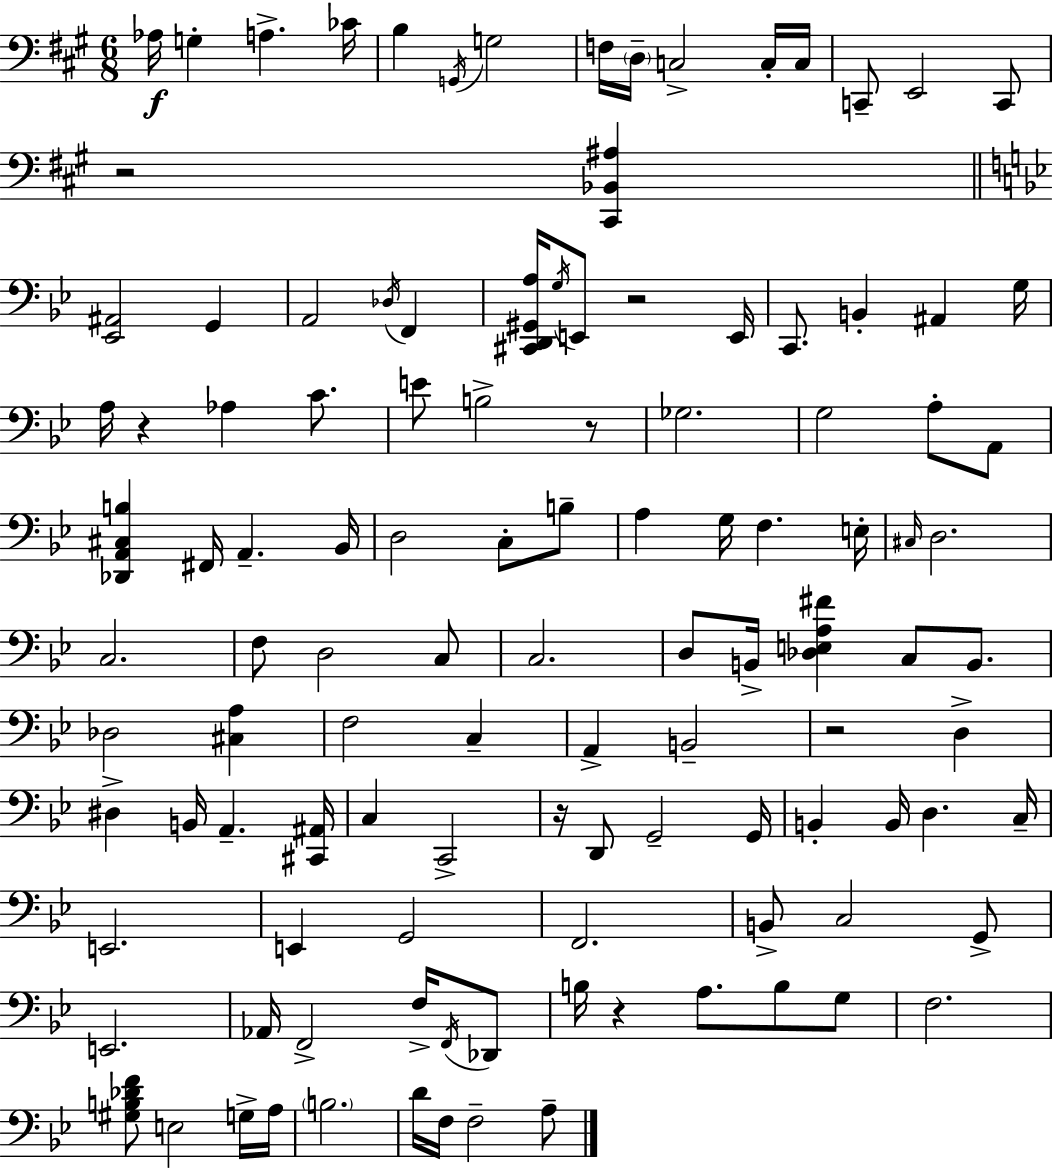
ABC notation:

X:1
T:
M:6/8
L:1/8
K:A clef=bass
!f!_A,/2 .=G,2 !accent!=A,3 _C/2 | B,2 {/=G,,/2} =G,4 | =F,/2 !tenuto!D,/2 !accent!=C,4 .=C,/2 =C,/2 | !tenuto!=C,, E,,4 =C,, |
z4 [C,,_B,,^A,]2 ||
K:Bb clef=bass
[E,,^A,,]4 G,,2 | A,,4 {/_D,/2} F,,2 | [^C,,D,,^G,,A,]/2 {/=G,/2} =E,, z4 =E,,/2 | C,,3/2 .=B,,2 ^A,,2 G,/2 |
A,/2 z2 _A,2 C3/2 | =E !accent!=B,4 z | _G,6 | G,4 .A, A,, |
[_D,,A,,^C,=B,]2 ^F,,/2 !tenuto!A,,3 _B,,/2 | D,4 .C, !tenuto!=B, | A,2 G,/2 F,3 .=E,/2 | {^C,/2} D,6 |
C,6 | F, D,4 C, | C,6 | D, !accent!=B,,/2 [_D,=E,A,^F]2 C, =B,,3/2 |
_D,4 [^C,A,]2 | F,4 !tenuto!C,2 | !accent!A,,2 !tenuto!=B,,4 | z4 !accent!D,2 |
!accent!^D,2 =B,,/2 !tenuto!A,,3 [^C,,^A,,]/2 | C,2 !accent!C,,4 | z/2 D,, !tenuto!G,,4 G,,/2 | .=B,,2 =B,,/2 D,3 !tenuto!C,/2 |
=E,,6 | =E,,2 G,,4 | F,,6 | !accent!=B,, C,4 !accent!G,, |
=E,,6 | _A,,/2 !accent!F,,4 !accent!F,/2 {/F,,/2} _D,, | =B,/2 z2 A,3/2 =B, G, | F,6 |
[^G,=B,_DF] =E,4 !accent!=G,/2 A,/2 | =B,6 | D/2 F,/2 !tenuto!F,4 !tenuto!A, |]